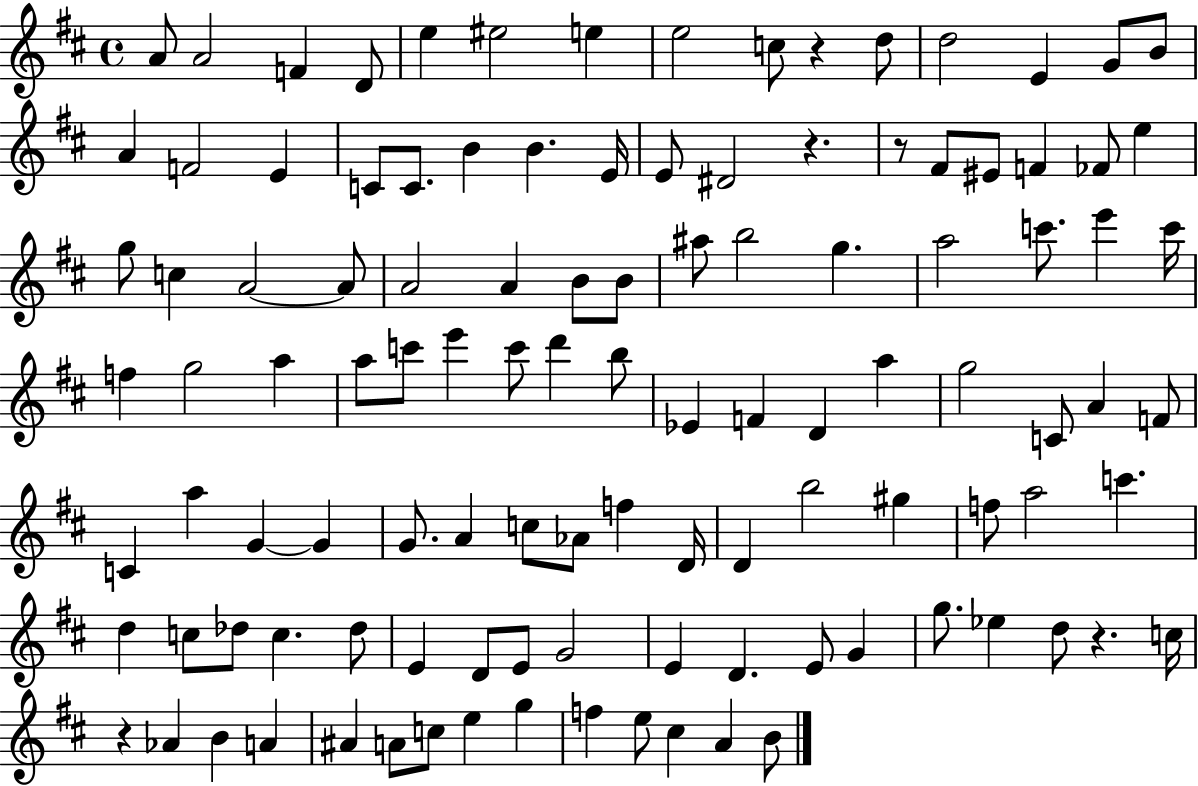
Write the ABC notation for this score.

X:1
T:
M:C
L:1/8
K:D
A A4 =F2 D | e2 ^e4 =e2 | e4 =c z2 d | d4 E2 G B |
A2 =F4 E2 | =C =C3/2 B2 B3 E/2 | E ^D4 z3 | z F ^E =F2 _F =e2 |
g =c2 A4- A | A4 A2 B B | ^a b4 g3 | a4 =c'3/2 e'2 =c'/2 |
=f2 g4 a2 | a =c' e'2 =c' d'2 b | _E2 =F2 D2 a2 | g4 =C A2 =F |
=C2 a2 G2- G2 | G3/2 A2 =c _A =f2 D/2 | D2 b4 ^g2 | =f a4 =c'3 |
d2 =c _d =c3 _d | E2 D E G4 | E2 D3 E G2 | g3/2 _e2 d z3 =c/2 |
z2 _A2 B2 =A2 | ^A2 =A =c e2 g2 | =f2 e c2 A2 B |]